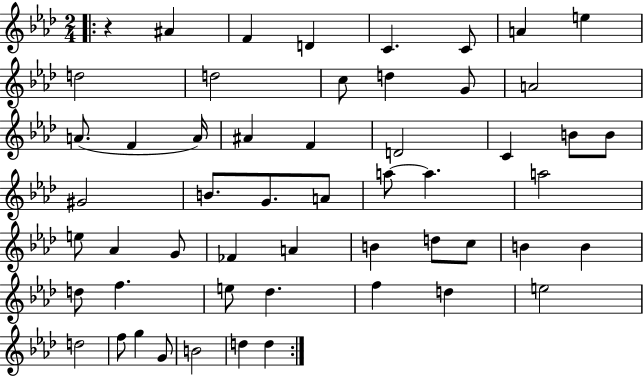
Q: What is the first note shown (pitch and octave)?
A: A#4